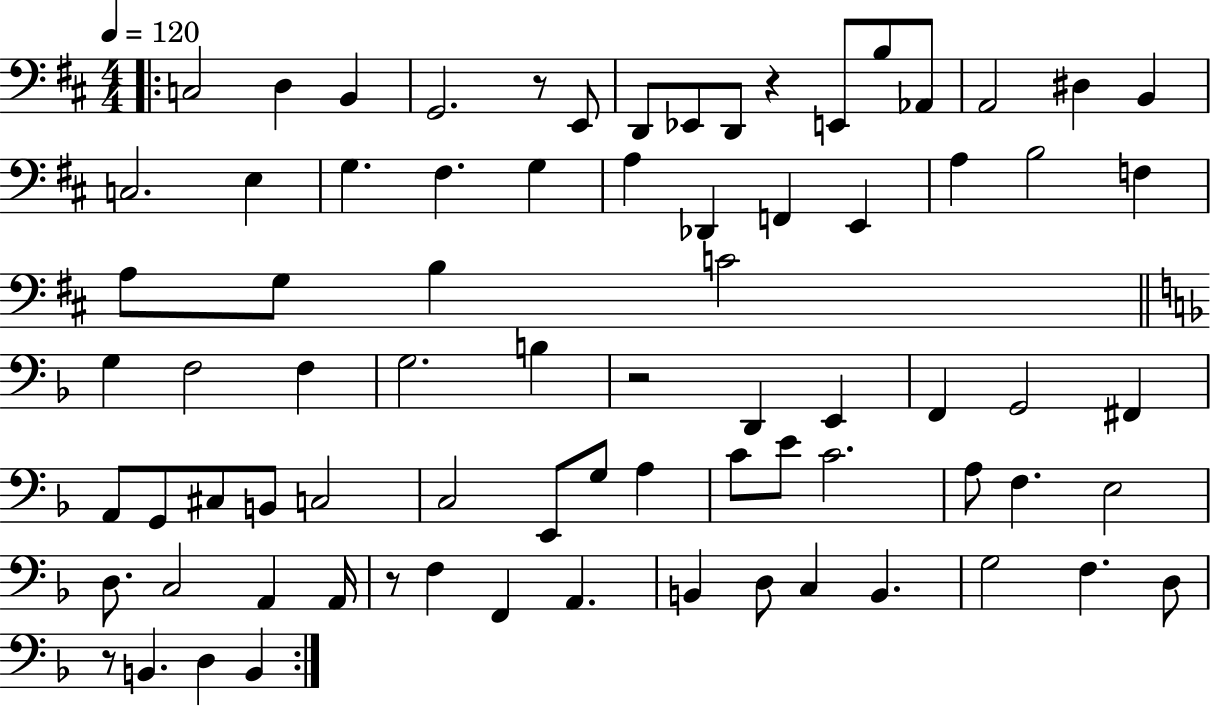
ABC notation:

X:1
T:
M:4/4
L:1/8
Q:1/4=120
K:D clef=bass
|: =C,4 D,2 B,,2 | G,,6 z E,, | D,, _E,, D,, z2 =E,, B, _A,, | A,,4 ^D,2 B,,2 |
=C,6 E,2 | G,3 F,3 G,2 | A,2 _D,,2 =F,,2 E,,2 | A,2 B,4 =F,2 |
A, G, B,2 =C4 ||
K:F clef=bass
G,2 F,4 F,2 | G,6 =B,2 | z4 D,,2 E,,2 | F,,2 G,,4 ^F,,2 |
A,, G,, ^C, =B,, =C,4 | C,4 E,, G, A,2 | C E C6 | A, F,3 E,4 |
D,3/2 C,4 A,,2 A,,/2 | z F,2 F,,2 A,,3 | =B,,2 D, C,2 =B,,3 | G,4 F,3 D, |
z =B,,3 D,2 =B,,2 :|